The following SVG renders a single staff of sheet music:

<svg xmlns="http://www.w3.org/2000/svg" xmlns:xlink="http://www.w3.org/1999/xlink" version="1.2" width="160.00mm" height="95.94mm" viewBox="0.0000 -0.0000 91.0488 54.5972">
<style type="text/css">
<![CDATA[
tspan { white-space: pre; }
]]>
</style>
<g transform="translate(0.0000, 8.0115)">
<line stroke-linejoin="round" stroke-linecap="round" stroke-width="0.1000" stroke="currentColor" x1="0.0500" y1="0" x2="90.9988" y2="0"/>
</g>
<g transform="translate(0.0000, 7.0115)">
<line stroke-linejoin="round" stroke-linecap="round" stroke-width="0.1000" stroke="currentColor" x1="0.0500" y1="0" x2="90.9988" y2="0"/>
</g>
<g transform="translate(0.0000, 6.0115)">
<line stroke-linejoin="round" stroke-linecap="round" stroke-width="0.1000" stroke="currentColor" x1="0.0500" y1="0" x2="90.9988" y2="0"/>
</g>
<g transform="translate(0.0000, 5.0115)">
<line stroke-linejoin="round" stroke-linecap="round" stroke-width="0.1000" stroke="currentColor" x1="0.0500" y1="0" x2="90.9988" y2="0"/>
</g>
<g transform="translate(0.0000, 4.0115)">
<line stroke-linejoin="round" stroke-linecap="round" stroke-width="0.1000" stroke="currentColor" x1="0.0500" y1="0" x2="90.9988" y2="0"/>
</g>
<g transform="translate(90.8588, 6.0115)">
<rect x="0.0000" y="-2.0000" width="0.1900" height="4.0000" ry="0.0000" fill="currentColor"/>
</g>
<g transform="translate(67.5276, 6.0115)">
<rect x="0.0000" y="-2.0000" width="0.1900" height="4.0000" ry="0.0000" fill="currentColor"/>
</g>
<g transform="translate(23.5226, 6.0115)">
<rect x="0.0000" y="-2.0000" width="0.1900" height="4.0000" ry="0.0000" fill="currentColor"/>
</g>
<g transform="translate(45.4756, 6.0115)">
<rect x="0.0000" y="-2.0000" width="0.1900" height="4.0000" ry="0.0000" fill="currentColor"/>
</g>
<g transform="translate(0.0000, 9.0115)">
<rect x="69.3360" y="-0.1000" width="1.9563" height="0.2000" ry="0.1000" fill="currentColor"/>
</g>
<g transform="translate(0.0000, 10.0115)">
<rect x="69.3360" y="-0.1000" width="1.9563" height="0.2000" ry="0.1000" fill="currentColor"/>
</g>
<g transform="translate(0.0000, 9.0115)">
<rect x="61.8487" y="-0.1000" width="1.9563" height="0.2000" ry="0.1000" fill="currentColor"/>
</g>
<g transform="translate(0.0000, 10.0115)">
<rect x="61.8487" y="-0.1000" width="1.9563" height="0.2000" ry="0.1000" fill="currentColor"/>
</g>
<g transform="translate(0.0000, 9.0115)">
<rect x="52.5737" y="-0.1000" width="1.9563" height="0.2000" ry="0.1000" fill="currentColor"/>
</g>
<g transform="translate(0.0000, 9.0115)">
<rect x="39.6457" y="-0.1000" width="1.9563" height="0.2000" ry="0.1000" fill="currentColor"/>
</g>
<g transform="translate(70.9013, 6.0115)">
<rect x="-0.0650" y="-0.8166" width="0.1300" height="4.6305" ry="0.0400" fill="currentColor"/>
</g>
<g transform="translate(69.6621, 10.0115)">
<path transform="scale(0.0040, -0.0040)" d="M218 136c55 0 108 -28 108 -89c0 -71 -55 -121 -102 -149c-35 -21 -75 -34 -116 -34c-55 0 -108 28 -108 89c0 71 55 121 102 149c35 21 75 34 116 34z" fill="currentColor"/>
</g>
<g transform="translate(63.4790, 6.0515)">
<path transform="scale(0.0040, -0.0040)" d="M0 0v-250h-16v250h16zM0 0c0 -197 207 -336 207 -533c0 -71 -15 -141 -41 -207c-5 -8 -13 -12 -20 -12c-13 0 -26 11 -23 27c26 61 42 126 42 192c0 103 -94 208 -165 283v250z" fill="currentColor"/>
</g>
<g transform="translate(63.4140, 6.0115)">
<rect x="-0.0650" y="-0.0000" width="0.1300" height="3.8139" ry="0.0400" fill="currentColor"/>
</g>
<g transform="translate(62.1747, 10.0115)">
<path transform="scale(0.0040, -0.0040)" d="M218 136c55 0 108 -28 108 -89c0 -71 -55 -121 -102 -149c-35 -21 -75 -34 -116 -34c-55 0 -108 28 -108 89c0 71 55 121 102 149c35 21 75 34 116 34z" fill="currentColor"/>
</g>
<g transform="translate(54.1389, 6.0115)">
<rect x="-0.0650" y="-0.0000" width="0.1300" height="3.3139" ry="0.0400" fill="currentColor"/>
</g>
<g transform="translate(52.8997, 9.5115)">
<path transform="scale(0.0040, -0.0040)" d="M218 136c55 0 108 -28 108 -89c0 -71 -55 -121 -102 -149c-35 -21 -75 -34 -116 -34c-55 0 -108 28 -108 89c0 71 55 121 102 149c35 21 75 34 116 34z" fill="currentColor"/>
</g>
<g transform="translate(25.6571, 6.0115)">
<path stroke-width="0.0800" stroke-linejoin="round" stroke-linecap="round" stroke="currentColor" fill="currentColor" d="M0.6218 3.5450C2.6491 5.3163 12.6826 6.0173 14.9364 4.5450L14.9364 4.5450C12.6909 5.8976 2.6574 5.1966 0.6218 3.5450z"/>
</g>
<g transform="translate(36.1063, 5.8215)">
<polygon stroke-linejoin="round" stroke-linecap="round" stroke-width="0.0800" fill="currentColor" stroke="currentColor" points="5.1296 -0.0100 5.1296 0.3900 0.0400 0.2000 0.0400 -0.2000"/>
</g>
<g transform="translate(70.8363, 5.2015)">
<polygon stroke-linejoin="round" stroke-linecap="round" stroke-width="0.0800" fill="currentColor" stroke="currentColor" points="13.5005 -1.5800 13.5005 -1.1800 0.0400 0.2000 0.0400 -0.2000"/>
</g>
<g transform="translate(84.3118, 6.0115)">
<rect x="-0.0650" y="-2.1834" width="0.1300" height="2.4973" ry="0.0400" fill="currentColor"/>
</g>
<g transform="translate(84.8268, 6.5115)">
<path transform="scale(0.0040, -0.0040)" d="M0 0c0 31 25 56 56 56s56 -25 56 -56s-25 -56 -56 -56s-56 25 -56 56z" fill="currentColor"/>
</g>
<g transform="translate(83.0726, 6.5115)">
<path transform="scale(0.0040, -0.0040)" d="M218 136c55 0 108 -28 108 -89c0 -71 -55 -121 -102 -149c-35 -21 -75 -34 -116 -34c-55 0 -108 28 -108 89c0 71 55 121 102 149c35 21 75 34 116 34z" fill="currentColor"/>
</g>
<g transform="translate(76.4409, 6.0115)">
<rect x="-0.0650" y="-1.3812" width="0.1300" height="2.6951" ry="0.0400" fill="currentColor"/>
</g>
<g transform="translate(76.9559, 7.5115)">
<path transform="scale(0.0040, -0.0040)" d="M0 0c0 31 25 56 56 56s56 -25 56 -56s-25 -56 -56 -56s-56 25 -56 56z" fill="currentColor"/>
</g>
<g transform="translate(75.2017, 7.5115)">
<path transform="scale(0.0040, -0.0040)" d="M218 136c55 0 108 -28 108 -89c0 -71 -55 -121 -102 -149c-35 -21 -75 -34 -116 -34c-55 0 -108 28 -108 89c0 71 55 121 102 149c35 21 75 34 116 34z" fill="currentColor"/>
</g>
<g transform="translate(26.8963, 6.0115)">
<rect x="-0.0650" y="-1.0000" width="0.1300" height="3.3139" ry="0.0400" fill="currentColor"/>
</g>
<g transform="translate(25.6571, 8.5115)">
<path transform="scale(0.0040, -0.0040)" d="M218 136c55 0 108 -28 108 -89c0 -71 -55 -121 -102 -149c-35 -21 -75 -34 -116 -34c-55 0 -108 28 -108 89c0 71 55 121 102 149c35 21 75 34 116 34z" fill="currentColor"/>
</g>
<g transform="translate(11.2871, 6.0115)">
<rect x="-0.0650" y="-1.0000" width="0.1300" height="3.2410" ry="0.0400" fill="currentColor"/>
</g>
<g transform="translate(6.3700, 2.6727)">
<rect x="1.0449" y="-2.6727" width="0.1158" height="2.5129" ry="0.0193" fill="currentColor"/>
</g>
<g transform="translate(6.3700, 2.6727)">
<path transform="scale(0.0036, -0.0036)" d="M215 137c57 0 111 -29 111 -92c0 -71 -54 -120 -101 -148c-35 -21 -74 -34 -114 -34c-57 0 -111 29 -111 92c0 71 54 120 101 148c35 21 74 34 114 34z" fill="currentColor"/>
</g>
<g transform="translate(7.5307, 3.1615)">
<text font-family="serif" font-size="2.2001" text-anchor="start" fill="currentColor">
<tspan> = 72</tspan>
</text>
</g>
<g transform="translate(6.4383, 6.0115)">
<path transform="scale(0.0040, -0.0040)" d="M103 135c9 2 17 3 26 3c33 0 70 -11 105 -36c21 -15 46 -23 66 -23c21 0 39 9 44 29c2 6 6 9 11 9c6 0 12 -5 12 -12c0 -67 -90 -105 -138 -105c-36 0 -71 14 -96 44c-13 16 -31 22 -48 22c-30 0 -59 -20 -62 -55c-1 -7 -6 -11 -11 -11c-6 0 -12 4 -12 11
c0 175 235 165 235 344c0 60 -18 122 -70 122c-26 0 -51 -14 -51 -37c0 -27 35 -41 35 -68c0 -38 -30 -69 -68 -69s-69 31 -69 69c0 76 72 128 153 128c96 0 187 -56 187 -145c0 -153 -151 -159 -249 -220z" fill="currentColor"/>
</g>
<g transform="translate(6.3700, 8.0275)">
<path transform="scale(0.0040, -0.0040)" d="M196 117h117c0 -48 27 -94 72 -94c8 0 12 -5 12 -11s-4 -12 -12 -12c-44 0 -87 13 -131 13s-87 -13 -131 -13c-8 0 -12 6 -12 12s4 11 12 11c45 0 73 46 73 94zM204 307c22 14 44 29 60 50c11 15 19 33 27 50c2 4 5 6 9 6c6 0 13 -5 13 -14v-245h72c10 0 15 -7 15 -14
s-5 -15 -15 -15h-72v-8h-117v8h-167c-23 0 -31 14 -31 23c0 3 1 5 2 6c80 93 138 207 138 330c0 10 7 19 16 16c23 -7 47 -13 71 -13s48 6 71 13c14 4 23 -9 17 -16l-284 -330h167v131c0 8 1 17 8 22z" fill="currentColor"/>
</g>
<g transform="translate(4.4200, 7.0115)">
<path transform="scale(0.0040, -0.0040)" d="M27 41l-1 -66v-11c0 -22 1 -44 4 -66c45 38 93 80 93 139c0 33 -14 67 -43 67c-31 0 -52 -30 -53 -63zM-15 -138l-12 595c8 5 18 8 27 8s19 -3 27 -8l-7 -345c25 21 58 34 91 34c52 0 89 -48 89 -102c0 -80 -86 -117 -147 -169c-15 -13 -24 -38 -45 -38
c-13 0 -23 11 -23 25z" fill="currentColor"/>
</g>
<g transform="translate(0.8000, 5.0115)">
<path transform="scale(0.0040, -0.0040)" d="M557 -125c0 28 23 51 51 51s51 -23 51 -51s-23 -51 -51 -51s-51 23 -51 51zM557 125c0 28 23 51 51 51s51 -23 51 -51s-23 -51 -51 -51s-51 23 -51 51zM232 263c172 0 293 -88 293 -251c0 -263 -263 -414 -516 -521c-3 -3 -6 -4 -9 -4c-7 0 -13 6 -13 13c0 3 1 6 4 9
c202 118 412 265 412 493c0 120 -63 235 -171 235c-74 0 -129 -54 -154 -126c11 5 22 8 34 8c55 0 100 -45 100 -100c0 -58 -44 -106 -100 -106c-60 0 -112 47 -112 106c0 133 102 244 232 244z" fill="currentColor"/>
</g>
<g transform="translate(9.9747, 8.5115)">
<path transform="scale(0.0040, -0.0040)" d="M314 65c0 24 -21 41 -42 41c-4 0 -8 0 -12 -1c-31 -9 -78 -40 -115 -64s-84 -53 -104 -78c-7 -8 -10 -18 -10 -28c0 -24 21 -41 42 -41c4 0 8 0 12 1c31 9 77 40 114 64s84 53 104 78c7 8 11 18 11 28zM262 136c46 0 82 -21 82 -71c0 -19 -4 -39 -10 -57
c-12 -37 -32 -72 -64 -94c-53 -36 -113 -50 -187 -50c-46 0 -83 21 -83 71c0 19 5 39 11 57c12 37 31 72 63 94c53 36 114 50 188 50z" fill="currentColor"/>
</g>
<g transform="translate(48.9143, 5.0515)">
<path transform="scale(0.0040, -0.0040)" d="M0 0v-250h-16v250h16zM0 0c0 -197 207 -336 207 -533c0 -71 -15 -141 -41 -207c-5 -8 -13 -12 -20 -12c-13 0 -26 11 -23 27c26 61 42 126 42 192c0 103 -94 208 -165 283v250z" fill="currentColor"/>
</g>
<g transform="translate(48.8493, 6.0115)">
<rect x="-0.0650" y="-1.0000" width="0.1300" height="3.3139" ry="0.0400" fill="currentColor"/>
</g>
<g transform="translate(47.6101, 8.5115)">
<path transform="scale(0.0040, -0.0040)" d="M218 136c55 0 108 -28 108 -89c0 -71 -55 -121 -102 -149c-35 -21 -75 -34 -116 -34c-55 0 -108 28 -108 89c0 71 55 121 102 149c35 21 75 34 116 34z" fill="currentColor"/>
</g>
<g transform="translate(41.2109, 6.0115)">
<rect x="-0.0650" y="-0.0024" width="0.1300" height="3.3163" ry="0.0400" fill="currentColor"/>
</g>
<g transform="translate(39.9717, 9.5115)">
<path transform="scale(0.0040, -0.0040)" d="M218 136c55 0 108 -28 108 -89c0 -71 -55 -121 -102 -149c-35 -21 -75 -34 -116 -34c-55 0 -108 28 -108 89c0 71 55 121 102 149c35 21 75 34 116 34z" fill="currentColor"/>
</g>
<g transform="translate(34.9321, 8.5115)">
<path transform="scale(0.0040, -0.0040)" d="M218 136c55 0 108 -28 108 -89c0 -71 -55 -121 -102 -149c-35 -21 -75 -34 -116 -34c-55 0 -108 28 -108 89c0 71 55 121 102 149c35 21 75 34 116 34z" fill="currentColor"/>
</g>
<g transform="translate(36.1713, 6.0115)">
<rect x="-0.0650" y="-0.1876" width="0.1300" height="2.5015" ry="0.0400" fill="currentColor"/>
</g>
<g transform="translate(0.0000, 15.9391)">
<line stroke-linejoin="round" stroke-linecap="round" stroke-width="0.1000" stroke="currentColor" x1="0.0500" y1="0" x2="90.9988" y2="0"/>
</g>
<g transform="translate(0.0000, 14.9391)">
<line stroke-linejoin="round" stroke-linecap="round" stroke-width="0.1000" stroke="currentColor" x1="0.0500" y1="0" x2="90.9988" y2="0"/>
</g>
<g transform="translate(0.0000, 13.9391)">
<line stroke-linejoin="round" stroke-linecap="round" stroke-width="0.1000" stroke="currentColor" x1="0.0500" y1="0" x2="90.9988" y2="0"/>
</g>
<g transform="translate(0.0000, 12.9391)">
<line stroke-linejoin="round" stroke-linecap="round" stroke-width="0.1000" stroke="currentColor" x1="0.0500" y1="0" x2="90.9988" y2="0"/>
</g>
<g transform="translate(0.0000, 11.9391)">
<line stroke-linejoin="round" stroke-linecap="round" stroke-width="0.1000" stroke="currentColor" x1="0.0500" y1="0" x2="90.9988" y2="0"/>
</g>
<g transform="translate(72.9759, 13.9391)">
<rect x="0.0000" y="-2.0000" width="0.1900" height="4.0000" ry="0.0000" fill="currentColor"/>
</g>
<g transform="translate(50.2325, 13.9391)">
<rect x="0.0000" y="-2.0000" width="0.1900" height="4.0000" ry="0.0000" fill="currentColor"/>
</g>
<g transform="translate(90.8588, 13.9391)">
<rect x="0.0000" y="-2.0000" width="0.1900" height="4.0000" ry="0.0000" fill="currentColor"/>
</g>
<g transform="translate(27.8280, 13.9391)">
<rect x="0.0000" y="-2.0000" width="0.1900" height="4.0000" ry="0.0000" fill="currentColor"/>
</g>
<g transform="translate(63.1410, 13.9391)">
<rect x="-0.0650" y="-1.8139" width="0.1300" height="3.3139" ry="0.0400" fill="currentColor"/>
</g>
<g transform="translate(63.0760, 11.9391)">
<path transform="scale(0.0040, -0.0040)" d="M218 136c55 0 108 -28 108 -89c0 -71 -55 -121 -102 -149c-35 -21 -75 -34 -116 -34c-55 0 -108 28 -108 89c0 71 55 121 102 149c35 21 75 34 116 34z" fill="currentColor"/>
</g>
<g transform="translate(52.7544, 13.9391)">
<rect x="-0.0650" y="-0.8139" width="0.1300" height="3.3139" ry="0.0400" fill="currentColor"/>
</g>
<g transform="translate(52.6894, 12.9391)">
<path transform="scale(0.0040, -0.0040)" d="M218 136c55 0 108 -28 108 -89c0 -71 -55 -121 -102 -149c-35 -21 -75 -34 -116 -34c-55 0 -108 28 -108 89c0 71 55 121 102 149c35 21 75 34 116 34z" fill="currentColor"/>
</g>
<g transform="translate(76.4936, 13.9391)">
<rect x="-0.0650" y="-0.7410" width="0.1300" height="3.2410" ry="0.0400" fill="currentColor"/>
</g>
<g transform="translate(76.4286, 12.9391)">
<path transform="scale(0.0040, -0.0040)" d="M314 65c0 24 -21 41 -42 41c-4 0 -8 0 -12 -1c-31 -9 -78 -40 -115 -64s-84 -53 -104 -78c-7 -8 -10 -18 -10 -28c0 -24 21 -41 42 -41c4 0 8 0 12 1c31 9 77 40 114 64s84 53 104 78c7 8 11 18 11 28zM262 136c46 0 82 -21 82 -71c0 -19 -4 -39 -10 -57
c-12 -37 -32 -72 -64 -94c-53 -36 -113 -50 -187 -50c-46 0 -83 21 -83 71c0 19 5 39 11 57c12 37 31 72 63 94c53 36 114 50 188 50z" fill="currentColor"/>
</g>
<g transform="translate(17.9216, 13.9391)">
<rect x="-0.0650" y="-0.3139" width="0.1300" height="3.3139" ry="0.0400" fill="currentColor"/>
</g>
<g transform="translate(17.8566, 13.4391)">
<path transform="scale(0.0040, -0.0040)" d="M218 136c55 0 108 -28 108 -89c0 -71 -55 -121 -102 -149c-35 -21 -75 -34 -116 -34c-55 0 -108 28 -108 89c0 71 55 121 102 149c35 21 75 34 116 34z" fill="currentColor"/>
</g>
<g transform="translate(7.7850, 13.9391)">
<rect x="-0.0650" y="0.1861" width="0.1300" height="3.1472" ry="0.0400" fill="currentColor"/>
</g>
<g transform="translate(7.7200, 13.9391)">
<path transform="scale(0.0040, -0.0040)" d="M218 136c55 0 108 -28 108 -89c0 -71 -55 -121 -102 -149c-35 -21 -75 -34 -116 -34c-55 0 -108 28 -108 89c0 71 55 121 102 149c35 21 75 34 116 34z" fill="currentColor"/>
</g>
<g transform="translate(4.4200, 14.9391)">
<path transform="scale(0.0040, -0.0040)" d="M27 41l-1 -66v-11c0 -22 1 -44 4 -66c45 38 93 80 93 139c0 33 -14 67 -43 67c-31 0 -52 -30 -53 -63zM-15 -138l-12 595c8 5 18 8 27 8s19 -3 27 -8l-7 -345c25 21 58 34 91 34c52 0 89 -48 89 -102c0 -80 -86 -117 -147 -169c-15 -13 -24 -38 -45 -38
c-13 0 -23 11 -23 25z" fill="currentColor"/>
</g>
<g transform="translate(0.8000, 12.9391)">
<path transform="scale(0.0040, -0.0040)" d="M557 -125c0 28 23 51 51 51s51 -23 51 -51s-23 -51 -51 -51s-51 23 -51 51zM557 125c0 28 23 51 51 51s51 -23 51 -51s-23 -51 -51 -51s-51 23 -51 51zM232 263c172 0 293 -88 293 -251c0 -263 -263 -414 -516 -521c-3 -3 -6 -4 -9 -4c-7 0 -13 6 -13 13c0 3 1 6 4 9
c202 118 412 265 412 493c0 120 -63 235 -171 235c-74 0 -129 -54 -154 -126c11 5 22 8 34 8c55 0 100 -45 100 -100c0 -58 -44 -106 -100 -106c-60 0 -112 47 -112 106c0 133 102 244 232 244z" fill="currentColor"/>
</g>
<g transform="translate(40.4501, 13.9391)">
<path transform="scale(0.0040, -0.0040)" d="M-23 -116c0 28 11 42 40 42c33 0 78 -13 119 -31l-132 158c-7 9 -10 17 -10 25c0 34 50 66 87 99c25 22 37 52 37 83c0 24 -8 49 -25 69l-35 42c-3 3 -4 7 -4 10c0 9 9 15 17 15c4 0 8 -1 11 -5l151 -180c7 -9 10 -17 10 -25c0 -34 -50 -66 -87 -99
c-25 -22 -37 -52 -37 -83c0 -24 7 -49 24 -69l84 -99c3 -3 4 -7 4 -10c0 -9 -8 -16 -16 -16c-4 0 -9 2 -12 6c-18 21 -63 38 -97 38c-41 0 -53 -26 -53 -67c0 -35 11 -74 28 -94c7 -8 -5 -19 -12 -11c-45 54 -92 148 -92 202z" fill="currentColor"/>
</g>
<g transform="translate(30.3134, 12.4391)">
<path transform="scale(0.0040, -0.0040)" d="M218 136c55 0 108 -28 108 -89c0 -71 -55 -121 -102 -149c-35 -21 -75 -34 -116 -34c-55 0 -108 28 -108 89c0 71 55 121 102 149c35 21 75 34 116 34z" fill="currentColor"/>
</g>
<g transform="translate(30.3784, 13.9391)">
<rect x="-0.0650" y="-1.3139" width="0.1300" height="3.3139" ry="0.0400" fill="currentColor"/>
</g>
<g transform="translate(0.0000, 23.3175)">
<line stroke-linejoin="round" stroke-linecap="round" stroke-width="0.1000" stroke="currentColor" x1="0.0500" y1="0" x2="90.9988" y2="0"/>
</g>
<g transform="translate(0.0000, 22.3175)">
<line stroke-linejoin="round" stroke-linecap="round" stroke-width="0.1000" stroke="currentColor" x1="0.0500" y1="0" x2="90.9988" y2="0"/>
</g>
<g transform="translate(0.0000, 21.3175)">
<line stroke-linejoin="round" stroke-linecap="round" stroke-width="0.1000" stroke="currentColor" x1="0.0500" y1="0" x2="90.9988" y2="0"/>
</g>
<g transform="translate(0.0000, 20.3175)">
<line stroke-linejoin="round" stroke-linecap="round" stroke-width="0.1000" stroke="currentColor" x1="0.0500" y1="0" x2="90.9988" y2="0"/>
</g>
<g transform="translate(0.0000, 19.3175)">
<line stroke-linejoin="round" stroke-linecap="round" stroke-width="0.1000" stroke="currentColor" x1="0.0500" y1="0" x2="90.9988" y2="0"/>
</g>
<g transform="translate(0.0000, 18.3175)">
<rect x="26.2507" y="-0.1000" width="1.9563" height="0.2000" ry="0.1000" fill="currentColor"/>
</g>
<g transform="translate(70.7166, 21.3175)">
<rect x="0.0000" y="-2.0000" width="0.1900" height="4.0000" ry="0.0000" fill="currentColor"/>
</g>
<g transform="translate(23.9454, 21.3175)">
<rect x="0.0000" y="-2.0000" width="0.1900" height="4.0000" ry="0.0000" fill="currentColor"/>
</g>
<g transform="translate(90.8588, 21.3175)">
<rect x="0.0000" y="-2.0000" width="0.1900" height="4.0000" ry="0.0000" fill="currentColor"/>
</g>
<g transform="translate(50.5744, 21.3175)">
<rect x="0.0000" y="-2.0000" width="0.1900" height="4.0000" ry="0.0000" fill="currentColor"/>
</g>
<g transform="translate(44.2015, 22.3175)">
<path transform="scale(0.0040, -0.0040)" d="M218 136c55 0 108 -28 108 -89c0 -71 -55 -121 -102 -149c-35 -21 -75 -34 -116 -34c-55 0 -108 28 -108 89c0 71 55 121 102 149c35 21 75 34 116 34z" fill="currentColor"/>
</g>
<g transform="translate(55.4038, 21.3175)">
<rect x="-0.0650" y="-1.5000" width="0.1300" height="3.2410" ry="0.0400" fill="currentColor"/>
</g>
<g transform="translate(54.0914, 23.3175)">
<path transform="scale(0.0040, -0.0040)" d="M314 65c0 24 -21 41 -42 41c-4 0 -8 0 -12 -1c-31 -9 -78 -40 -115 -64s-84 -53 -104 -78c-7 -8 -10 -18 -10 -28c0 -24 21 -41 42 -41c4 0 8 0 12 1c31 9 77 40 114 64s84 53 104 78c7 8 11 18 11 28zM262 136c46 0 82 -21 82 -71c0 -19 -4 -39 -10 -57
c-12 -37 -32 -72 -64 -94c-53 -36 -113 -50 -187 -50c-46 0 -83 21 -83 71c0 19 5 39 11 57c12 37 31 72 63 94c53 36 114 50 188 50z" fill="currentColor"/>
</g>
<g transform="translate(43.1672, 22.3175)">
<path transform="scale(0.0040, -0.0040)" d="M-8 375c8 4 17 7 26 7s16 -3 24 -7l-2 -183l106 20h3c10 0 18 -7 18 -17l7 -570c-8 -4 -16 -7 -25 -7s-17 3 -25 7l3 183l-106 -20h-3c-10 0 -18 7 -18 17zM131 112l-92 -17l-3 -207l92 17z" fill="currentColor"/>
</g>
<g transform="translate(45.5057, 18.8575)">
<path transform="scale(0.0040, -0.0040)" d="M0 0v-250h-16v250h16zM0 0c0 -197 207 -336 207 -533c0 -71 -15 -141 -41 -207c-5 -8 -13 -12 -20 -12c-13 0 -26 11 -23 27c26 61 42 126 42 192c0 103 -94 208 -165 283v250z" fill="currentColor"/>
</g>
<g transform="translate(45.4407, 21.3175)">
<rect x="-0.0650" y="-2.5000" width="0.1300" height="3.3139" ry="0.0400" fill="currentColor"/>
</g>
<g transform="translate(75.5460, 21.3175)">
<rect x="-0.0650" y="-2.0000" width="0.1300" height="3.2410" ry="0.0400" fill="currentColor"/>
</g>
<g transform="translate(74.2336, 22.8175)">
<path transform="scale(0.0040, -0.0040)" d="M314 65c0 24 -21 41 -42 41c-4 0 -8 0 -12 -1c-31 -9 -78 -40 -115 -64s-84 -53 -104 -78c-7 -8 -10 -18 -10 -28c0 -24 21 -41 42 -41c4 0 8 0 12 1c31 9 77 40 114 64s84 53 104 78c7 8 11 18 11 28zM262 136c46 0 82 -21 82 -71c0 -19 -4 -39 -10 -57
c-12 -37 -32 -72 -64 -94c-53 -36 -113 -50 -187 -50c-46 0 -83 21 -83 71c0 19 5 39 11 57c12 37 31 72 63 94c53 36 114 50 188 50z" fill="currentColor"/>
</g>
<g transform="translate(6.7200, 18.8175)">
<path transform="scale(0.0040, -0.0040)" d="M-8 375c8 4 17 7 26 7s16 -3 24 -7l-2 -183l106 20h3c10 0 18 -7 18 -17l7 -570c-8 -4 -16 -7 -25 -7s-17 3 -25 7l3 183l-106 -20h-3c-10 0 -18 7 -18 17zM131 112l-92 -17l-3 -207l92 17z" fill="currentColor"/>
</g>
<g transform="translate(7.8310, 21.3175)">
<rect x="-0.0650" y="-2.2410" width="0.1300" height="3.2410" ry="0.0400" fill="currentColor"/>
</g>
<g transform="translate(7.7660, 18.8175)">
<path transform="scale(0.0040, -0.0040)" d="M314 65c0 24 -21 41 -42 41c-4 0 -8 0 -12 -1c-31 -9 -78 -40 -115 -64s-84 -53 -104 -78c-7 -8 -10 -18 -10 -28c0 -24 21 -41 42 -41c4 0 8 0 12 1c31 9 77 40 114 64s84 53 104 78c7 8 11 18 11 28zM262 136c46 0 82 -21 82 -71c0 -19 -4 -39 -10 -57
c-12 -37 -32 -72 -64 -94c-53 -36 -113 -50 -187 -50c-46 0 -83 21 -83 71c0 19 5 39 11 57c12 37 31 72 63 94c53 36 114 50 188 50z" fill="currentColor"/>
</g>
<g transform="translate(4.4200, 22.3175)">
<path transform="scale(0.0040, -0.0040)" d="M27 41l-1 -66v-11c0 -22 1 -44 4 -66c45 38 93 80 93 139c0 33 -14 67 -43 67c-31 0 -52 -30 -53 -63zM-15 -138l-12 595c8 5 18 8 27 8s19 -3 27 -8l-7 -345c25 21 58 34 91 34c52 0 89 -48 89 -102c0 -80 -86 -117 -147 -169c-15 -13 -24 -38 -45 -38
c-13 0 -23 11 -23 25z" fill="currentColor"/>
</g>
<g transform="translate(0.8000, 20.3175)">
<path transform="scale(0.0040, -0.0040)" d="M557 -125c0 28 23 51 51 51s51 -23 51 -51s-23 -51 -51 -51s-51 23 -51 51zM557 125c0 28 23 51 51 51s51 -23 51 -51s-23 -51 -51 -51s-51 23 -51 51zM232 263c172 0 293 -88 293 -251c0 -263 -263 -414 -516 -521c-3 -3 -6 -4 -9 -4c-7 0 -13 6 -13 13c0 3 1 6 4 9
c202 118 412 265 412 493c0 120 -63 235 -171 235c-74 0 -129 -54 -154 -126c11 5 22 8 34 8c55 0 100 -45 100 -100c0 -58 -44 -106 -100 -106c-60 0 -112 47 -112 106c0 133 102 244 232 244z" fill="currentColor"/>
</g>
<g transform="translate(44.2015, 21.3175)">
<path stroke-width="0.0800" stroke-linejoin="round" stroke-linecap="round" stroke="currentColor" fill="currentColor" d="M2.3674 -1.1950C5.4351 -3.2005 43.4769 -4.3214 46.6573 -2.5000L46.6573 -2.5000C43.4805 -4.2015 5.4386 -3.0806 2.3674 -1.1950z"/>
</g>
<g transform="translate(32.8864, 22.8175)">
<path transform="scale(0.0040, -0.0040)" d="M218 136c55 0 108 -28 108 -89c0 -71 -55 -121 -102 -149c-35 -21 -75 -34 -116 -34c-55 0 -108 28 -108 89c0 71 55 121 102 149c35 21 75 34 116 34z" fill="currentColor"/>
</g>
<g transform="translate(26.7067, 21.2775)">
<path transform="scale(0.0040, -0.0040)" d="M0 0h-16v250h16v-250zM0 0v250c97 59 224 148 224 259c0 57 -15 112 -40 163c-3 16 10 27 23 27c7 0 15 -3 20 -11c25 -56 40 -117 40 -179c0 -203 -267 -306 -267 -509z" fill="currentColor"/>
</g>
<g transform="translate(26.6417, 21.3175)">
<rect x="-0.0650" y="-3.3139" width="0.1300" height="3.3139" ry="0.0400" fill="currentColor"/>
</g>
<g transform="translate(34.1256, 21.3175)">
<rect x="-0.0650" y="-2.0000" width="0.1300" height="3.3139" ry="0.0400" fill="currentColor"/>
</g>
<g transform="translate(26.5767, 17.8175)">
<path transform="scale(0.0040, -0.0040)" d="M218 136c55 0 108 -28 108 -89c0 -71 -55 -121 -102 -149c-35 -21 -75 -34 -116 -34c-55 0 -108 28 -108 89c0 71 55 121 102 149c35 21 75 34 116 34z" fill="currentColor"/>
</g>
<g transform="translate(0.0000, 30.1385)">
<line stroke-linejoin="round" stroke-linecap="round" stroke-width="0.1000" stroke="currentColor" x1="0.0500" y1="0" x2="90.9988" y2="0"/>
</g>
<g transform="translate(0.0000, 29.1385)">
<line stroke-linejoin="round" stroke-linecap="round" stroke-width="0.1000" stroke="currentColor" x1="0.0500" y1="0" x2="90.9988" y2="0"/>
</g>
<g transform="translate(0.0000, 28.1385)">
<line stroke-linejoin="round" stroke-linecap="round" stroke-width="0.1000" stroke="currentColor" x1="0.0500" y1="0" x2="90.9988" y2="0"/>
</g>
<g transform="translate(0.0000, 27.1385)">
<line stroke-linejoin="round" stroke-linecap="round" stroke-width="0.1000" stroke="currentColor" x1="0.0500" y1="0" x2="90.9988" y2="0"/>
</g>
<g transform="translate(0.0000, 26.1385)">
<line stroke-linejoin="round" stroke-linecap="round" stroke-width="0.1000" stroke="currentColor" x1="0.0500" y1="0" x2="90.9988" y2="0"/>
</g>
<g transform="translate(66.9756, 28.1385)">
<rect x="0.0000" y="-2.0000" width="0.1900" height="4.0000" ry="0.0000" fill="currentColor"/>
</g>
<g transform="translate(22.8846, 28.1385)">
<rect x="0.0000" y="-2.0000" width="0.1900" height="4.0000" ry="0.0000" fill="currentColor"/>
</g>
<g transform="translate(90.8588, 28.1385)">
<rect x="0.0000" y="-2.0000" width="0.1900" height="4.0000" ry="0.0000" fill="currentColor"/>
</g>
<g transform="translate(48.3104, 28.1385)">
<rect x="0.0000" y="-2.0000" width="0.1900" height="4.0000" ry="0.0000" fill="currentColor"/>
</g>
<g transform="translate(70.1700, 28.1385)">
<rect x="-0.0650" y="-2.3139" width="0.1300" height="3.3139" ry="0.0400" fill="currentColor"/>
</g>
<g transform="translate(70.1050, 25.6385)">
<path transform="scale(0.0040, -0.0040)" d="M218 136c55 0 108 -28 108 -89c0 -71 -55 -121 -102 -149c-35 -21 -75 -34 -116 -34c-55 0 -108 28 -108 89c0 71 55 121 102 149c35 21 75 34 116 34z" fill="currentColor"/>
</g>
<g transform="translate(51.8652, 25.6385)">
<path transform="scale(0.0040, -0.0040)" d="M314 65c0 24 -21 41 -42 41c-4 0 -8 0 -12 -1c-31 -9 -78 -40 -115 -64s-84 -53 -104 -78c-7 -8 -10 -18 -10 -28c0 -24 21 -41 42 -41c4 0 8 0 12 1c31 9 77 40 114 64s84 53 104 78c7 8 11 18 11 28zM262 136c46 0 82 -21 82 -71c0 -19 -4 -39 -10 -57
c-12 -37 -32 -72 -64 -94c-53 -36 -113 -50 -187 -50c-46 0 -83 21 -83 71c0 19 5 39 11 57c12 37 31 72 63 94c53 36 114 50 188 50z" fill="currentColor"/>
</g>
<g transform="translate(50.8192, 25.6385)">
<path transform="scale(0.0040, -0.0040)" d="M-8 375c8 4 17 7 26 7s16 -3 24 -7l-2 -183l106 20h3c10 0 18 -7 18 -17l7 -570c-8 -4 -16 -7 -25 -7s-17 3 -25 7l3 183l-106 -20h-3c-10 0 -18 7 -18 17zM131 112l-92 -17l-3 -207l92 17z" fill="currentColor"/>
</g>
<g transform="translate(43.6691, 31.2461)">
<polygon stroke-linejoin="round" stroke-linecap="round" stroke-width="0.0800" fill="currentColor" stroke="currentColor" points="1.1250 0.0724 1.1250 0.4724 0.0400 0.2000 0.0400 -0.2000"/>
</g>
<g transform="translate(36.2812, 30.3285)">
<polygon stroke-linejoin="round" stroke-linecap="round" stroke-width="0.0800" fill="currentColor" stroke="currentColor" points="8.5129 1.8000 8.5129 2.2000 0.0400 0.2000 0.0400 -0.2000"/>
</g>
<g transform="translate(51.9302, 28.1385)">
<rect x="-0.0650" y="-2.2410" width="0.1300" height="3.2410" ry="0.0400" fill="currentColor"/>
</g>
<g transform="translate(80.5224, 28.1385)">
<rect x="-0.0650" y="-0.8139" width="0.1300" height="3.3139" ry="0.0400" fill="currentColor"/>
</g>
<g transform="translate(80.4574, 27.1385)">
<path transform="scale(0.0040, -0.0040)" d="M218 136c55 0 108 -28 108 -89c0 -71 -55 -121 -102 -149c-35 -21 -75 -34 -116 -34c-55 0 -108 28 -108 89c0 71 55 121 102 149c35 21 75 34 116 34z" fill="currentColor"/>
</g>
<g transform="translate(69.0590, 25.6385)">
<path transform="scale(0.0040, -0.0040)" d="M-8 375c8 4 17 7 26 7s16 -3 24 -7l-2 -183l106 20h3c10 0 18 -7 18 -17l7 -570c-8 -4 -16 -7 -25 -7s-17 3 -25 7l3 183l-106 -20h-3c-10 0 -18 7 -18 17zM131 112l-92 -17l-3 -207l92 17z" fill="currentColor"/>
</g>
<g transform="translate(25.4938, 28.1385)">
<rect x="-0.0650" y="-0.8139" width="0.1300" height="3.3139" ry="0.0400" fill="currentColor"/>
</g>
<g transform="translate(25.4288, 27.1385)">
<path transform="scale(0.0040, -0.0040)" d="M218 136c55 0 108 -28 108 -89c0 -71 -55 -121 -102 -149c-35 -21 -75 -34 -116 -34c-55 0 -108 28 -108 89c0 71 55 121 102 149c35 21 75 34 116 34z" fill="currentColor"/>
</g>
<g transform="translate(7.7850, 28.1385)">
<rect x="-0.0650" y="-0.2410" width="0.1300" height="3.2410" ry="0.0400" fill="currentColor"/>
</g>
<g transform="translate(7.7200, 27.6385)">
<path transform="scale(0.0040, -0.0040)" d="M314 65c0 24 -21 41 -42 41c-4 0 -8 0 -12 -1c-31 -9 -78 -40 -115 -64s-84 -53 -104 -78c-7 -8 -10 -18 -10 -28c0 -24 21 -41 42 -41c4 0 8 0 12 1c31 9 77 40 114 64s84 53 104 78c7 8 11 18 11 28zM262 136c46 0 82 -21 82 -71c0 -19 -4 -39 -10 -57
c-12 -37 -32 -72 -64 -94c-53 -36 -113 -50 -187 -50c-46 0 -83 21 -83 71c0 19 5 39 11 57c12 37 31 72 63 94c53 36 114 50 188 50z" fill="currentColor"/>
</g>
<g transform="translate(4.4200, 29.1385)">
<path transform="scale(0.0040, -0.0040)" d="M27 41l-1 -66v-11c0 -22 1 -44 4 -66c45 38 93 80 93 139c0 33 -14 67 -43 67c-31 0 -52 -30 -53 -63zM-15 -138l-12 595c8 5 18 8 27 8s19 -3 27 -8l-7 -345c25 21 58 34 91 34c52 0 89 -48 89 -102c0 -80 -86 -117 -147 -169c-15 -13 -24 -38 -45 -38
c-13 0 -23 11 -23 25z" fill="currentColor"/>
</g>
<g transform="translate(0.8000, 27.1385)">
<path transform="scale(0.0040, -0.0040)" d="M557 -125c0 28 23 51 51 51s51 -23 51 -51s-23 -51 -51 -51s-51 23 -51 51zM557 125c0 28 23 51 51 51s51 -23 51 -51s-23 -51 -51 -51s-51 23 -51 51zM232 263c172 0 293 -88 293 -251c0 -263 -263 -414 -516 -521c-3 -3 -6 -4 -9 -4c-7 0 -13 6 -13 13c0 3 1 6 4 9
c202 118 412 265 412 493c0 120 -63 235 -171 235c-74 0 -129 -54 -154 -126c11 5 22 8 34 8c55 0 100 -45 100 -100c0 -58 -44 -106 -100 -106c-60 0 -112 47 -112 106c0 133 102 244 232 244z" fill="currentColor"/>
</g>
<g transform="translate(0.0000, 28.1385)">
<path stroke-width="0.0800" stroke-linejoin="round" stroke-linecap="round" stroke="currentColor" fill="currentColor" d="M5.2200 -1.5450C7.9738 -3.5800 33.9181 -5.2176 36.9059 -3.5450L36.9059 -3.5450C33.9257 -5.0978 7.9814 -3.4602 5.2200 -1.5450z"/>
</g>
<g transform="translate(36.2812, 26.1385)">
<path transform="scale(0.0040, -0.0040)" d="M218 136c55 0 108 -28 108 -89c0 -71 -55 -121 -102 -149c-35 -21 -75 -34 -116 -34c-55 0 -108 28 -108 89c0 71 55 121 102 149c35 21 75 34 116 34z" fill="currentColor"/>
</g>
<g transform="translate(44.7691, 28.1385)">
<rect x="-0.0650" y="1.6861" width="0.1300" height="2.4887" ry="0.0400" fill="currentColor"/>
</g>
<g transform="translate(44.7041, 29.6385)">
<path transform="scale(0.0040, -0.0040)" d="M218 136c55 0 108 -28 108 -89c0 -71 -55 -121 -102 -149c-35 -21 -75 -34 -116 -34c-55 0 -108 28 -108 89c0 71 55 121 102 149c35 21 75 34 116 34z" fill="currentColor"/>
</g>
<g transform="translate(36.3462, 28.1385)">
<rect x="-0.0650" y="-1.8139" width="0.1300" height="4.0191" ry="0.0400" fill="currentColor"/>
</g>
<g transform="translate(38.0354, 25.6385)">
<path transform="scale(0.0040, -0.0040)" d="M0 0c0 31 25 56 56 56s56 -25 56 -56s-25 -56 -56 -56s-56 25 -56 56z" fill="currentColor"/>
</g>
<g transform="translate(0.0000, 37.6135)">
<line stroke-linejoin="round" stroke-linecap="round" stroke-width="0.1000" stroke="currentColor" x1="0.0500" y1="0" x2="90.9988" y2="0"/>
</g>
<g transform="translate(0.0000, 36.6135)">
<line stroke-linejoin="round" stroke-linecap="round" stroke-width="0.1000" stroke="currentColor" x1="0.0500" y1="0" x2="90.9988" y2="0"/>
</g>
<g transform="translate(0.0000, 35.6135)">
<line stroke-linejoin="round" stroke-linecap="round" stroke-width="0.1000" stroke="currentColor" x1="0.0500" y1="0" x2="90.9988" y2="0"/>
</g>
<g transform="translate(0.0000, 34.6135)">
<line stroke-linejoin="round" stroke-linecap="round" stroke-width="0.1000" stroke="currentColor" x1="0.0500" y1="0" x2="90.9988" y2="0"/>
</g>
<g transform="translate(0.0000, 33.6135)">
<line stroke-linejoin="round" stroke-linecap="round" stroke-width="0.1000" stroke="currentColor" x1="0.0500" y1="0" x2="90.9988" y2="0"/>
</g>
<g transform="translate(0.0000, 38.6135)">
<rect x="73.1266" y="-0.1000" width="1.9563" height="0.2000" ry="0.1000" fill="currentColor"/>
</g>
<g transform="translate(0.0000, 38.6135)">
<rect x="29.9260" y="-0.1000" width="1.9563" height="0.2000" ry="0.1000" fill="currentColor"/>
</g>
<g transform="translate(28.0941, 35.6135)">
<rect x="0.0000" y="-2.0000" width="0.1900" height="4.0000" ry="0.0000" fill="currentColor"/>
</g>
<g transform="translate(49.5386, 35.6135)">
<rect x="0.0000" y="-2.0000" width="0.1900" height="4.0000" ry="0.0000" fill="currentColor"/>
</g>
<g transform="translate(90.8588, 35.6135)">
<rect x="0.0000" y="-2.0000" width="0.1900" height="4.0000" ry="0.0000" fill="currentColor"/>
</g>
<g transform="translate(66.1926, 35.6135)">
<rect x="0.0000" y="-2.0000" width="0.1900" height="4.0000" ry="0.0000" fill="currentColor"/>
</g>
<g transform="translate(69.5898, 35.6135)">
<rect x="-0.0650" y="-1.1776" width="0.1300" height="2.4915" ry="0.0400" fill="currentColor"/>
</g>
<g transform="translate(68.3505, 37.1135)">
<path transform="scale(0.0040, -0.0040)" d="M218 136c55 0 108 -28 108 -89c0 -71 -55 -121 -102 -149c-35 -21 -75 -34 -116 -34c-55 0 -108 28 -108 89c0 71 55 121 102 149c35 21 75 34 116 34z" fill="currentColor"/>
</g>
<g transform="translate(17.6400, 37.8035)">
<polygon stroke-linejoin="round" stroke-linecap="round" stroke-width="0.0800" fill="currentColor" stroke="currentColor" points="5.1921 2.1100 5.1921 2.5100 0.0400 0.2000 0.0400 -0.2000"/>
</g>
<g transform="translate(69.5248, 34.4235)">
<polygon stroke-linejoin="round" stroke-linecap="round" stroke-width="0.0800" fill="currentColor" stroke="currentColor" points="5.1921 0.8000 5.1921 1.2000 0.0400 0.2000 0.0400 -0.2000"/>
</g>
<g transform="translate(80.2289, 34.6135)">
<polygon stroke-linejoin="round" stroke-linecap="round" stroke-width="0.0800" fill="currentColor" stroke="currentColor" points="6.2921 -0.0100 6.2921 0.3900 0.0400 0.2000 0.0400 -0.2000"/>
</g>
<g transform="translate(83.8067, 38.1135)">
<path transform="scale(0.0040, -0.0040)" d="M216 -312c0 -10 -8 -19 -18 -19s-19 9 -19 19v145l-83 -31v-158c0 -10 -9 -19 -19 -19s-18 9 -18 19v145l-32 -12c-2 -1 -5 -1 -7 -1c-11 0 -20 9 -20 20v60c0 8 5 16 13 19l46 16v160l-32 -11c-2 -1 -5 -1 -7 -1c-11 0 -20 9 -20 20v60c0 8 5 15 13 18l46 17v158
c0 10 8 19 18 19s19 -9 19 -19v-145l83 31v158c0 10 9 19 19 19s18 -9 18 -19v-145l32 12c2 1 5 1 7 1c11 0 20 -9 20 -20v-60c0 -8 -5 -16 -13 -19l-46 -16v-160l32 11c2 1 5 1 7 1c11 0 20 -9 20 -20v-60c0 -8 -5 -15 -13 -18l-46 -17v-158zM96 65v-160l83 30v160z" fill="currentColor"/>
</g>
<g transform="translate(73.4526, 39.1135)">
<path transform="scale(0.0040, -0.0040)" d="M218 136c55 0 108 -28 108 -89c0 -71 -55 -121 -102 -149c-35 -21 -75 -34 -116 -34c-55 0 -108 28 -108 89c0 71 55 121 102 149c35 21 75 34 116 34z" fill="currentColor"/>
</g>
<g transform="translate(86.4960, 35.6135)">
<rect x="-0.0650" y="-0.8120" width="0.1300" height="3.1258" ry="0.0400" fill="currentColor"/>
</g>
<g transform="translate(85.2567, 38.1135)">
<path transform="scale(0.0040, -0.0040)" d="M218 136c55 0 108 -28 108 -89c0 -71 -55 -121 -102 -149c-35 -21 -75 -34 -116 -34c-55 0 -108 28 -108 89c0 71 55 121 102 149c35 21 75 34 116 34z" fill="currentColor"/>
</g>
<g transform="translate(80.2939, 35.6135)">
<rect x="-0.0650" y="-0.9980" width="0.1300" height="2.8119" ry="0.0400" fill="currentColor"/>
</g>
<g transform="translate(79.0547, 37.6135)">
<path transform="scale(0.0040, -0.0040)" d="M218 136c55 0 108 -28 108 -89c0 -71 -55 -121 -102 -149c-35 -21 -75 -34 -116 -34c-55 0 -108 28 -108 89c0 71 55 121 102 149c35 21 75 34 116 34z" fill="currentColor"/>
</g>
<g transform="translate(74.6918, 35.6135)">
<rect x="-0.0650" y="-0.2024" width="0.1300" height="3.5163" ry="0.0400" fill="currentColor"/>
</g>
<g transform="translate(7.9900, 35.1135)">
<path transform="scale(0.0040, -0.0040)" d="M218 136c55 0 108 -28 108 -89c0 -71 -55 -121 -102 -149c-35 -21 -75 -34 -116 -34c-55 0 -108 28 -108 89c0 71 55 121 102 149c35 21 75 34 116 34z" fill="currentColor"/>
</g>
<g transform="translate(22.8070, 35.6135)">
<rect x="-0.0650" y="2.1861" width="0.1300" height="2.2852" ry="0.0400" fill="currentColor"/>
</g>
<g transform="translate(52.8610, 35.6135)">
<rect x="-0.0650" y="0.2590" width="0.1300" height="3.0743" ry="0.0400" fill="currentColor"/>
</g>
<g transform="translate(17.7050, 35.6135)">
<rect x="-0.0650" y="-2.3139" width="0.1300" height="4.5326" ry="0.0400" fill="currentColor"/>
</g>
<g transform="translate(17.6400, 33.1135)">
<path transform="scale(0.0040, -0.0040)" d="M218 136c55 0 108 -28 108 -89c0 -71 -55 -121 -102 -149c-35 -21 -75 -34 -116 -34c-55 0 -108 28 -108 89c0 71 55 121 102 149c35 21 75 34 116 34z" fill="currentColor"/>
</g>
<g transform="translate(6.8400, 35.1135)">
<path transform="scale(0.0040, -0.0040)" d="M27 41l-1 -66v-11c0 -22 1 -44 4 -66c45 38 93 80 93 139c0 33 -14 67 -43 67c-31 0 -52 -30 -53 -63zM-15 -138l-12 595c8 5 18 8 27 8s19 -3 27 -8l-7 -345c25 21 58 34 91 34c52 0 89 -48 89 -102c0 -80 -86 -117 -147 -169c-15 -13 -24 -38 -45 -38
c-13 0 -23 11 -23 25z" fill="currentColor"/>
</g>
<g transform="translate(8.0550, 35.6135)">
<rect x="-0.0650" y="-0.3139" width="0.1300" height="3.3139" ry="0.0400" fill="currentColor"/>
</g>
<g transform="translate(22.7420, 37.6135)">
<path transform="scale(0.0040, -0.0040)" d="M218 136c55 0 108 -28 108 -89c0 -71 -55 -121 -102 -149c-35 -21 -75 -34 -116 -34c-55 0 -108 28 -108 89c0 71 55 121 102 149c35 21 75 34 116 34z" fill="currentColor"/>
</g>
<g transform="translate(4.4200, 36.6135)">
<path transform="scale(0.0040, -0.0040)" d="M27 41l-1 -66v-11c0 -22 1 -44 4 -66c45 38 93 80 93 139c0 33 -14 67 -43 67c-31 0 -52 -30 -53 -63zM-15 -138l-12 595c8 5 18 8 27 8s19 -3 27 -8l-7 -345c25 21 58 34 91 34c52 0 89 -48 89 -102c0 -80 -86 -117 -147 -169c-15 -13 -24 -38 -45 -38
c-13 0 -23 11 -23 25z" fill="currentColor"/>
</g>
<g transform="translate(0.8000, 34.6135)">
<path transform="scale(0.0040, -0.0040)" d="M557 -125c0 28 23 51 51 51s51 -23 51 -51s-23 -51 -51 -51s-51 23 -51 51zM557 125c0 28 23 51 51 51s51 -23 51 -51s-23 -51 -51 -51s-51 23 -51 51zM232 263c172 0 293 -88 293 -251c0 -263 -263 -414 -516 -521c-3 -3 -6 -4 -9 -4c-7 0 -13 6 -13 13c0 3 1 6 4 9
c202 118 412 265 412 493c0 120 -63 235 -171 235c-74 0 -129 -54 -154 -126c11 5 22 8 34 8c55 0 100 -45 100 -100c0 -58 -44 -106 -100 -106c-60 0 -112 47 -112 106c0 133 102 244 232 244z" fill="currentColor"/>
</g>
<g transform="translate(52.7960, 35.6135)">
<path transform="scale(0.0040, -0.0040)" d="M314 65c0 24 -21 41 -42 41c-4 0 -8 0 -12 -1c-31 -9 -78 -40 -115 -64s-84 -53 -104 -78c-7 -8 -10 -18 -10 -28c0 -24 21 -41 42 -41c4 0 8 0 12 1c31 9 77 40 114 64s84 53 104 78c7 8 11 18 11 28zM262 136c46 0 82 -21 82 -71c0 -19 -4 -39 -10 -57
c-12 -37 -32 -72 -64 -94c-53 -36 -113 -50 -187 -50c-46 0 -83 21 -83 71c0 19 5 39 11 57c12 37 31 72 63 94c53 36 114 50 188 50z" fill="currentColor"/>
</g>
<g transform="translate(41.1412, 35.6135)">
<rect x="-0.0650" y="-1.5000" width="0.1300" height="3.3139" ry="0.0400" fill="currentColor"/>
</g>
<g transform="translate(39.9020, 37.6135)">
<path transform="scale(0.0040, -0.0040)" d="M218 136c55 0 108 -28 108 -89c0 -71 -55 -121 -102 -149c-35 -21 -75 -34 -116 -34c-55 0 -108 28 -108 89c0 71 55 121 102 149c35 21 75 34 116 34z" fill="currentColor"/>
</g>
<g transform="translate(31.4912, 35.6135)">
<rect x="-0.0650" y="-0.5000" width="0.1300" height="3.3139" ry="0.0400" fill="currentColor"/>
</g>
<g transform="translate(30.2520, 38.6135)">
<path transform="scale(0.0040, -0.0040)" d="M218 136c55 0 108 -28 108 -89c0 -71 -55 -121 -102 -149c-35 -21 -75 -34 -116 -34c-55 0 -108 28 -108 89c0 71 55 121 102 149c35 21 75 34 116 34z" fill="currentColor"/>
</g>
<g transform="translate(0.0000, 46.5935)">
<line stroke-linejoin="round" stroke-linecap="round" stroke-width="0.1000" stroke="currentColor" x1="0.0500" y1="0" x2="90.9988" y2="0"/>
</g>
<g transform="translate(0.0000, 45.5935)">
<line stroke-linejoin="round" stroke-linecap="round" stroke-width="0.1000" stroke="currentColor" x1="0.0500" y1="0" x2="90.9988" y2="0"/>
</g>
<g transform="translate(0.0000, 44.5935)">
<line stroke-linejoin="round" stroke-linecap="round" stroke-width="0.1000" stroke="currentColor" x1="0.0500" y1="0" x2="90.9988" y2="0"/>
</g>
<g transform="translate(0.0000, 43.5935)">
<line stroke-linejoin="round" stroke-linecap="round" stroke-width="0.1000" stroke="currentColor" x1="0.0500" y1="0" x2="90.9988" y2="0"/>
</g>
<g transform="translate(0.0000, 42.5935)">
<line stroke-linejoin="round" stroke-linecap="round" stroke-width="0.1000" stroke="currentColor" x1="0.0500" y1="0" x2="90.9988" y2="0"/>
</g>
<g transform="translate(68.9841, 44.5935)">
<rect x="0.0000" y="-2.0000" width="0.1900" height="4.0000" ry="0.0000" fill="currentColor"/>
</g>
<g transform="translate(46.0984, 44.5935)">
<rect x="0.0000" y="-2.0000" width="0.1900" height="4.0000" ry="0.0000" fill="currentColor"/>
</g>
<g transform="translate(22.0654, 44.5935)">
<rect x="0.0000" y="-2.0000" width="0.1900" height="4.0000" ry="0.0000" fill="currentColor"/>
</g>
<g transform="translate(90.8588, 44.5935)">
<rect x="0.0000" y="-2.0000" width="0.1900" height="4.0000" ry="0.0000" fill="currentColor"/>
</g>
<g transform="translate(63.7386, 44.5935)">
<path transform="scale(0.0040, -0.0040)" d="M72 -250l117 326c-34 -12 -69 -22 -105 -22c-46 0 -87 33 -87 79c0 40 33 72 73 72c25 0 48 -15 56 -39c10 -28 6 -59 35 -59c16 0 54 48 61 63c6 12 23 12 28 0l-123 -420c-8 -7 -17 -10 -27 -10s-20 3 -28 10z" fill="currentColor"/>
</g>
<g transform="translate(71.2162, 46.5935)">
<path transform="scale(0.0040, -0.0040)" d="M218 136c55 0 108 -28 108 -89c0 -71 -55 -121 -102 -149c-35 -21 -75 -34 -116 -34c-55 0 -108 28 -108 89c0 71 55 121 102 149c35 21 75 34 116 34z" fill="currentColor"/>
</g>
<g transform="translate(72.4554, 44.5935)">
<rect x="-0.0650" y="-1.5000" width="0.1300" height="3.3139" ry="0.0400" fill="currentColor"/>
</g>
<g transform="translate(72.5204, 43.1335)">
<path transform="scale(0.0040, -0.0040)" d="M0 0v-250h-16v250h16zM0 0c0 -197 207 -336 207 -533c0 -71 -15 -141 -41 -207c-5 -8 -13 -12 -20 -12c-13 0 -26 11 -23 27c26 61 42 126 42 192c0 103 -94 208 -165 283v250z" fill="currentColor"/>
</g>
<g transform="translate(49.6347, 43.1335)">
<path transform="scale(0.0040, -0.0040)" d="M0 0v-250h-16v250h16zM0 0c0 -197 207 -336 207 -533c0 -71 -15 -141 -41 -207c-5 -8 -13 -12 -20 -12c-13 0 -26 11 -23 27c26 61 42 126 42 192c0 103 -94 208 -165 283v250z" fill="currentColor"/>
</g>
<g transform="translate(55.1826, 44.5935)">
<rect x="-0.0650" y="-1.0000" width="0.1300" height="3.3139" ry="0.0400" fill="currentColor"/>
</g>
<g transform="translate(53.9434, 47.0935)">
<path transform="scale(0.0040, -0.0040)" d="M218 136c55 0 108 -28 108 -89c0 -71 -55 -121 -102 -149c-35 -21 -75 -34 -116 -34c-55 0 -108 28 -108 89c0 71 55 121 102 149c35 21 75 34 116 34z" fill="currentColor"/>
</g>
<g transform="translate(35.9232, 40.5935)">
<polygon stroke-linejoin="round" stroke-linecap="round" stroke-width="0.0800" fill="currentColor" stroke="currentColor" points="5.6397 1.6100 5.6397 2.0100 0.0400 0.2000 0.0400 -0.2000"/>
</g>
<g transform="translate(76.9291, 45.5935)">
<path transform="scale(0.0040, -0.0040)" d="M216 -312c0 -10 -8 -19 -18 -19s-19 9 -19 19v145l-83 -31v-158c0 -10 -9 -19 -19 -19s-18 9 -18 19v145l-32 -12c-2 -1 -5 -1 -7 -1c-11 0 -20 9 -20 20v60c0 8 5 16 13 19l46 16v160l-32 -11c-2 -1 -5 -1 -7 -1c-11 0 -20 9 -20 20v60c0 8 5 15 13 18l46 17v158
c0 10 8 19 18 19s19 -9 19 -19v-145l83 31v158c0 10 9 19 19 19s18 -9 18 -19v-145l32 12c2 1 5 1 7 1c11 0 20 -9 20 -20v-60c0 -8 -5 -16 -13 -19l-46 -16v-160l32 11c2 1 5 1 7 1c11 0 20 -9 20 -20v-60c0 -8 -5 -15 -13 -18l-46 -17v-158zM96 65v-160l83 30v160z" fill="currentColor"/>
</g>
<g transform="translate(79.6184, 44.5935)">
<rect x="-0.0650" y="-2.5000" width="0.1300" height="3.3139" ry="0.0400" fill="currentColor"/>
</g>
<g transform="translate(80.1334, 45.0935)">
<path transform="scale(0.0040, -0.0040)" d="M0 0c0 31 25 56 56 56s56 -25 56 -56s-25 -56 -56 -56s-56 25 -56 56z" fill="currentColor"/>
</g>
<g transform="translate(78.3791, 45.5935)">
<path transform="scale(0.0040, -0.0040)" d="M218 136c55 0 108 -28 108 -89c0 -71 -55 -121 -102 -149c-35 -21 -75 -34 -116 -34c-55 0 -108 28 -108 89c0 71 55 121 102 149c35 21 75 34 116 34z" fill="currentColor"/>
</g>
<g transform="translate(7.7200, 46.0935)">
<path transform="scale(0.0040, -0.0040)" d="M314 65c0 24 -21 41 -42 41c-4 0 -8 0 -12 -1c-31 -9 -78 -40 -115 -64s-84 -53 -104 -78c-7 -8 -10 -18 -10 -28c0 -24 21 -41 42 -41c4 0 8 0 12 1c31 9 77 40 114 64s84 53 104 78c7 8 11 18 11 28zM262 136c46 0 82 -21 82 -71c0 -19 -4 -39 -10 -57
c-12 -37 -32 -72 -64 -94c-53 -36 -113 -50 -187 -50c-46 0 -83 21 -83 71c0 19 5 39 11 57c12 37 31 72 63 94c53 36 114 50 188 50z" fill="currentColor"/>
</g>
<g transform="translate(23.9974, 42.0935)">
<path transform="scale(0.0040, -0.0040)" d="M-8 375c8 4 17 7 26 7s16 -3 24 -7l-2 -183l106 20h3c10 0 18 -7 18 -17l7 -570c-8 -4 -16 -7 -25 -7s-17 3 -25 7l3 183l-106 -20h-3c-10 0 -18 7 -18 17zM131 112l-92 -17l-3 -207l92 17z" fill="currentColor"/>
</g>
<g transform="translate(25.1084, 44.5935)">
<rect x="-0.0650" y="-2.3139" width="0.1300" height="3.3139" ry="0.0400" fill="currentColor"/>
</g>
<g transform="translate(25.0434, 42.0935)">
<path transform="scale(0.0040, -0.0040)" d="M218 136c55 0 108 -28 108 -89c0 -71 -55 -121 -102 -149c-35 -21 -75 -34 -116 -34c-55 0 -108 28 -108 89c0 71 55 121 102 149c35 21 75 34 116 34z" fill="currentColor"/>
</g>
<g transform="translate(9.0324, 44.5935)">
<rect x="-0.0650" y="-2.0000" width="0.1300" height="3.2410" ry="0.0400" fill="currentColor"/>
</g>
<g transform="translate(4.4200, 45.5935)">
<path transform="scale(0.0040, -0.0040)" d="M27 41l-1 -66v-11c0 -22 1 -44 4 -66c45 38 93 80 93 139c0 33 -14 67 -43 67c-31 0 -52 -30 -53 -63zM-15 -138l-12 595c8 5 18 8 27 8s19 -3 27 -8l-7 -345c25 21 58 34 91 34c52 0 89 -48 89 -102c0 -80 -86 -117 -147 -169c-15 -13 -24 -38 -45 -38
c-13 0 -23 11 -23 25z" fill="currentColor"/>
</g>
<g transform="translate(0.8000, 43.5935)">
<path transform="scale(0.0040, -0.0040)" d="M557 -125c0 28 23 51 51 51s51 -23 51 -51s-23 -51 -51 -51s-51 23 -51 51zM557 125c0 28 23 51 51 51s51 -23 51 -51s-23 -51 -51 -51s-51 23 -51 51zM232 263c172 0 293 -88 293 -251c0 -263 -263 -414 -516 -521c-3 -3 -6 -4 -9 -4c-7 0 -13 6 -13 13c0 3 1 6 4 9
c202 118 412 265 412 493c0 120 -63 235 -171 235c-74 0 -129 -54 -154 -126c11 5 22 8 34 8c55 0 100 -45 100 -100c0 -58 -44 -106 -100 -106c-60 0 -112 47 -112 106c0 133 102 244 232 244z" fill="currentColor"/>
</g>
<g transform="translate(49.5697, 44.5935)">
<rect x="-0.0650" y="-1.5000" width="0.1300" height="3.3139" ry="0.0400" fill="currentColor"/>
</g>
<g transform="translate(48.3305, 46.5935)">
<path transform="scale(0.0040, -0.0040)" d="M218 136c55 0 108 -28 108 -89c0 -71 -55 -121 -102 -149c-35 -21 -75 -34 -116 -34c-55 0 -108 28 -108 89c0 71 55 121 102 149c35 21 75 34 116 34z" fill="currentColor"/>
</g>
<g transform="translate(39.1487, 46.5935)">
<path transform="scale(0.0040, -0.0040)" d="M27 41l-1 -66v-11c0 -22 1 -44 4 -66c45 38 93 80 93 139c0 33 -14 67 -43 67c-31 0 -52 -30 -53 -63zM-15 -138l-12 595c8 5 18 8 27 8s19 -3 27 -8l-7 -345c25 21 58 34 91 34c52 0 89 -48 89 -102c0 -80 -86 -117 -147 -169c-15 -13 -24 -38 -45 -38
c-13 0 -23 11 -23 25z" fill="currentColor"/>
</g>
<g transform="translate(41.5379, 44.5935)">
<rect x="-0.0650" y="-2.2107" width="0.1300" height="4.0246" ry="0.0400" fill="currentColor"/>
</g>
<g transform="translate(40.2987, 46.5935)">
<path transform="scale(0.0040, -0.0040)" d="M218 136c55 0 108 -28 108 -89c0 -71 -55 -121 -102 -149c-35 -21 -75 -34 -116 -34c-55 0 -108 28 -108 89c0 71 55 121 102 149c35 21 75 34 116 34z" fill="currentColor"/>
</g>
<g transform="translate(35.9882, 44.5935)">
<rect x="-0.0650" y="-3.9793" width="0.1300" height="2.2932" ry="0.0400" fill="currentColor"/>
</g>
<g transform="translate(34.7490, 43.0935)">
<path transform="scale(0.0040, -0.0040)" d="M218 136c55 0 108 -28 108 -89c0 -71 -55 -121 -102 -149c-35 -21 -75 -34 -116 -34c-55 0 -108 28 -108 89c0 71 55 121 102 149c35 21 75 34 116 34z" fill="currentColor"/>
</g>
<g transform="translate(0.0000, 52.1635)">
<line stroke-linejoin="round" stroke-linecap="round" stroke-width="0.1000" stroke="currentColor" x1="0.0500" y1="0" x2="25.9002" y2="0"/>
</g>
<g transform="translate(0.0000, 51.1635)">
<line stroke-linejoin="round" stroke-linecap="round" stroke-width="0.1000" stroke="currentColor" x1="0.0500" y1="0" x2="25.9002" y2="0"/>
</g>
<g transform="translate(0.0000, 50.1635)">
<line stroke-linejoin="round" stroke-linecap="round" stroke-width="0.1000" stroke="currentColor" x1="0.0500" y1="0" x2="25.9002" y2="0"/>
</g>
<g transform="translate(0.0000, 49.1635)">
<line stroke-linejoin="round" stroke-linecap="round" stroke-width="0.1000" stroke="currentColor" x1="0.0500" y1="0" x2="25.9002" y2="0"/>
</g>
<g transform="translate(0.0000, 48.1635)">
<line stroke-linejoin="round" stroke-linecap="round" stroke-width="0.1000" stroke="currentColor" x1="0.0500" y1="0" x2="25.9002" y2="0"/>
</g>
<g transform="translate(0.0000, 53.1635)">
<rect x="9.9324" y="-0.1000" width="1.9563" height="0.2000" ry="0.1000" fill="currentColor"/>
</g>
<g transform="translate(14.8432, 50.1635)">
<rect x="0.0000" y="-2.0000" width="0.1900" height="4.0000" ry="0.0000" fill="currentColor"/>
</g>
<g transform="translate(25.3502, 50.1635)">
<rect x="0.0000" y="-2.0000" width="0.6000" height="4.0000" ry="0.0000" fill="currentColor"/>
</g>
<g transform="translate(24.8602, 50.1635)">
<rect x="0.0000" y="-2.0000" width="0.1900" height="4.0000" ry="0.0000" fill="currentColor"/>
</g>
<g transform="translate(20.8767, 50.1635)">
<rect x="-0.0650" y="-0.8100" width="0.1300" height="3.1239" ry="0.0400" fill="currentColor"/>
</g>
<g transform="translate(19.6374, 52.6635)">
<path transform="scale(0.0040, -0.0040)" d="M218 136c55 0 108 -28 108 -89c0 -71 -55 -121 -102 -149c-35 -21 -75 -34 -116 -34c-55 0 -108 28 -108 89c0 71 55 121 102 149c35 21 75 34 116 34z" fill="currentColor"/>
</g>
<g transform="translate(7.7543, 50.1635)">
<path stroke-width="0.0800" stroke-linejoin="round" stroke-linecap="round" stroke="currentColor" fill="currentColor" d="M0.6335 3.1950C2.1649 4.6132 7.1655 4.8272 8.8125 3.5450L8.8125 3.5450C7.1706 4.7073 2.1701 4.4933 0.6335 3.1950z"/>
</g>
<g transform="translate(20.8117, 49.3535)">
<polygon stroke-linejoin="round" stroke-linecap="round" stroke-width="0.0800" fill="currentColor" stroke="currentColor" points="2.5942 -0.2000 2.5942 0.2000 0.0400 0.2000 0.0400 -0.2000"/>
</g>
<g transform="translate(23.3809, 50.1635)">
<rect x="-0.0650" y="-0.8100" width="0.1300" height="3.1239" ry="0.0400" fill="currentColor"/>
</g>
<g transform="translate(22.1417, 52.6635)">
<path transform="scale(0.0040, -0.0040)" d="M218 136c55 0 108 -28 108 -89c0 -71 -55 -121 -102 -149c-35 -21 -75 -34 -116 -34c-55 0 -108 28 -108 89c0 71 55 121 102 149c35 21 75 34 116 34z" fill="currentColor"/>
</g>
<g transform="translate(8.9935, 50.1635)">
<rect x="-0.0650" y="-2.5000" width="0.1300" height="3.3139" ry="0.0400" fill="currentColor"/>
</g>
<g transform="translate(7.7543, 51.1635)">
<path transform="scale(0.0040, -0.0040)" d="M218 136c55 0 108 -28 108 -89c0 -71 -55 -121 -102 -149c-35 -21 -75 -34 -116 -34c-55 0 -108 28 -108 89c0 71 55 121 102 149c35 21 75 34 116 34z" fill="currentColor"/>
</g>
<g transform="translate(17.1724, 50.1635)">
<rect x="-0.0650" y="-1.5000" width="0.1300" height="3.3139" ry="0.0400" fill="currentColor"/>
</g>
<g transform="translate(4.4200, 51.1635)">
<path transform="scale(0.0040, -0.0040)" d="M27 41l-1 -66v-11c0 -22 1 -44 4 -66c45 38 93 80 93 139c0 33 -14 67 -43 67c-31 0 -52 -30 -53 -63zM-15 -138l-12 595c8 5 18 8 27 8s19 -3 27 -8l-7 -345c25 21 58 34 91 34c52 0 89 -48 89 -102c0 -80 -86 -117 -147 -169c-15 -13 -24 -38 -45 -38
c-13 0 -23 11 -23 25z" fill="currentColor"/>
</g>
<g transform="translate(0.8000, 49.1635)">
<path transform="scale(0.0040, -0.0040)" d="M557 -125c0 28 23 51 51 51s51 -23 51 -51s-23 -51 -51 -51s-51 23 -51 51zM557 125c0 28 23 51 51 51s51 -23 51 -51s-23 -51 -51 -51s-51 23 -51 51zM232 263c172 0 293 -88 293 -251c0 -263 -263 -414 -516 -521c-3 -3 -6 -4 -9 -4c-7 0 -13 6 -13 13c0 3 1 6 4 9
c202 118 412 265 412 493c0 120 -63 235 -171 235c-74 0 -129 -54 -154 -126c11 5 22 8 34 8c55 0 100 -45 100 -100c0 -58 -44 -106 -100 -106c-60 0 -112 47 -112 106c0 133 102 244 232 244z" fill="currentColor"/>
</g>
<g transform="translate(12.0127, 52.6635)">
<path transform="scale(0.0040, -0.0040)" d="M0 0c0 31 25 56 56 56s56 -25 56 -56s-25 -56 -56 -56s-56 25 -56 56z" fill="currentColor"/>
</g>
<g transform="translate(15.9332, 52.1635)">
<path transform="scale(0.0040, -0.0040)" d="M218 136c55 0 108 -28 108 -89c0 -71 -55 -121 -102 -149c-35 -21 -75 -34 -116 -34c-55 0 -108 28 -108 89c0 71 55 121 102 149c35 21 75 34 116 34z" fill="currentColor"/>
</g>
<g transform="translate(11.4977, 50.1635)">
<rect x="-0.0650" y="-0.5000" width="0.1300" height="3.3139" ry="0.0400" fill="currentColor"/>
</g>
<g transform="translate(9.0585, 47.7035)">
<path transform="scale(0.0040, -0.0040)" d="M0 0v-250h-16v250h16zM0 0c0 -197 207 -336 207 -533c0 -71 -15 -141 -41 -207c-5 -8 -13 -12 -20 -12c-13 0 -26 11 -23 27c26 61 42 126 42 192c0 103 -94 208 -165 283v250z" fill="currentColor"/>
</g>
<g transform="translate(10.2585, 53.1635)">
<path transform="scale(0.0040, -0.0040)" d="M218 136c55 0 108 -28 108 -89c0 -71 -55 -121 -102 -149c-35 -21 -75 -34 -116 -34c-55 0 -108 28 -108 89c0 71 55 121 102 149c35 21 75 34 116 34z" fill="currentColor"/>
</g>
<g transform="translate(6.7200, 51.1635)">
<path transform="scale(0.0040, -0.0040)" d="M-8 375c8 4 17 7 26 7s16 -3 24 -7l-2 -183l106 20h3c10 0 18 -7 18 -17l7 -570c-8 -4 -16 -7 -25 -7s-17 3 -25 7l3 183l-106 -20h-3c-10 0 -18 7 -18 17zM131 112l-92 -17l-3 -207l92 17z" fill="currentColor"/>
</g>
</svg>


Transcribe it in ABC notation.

X:1
T:
M:2/4
L:1/8
Q:1/4=72
K:F clef=bass
F,,4 | (F,,2 F,, D,,) | F,, D,,2 C,, | C,, A,,3/2 C,3/2 |
D,2 E,2 | G,2 z2 | F,2 A,2 | F,4 |
=B,4 | D A,,2 (=B,, | G,,4 | A,,4 |
E,4 | F,2 A,3/2) A,,/2 | =B,4 | =B,2 F,2 |
_E,2 B, G,, | E,,2 G,,2 | D,4 | A,, D,, G,, ^F,, |
A,,4 | =B,2 G, _G,, | G,, F,,2 z | G,, ^B,,3 |
(=B,, E,,3 | G,,2) F,, F,, |]